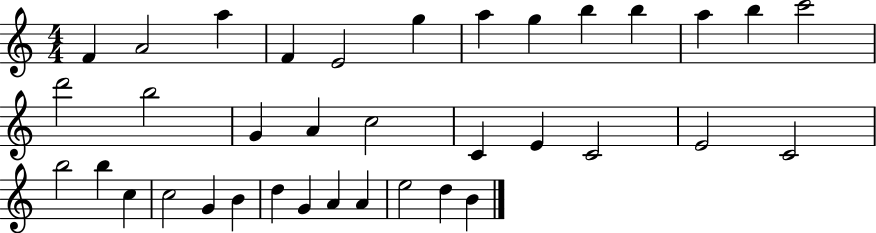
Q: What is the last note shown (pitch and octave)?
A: B4